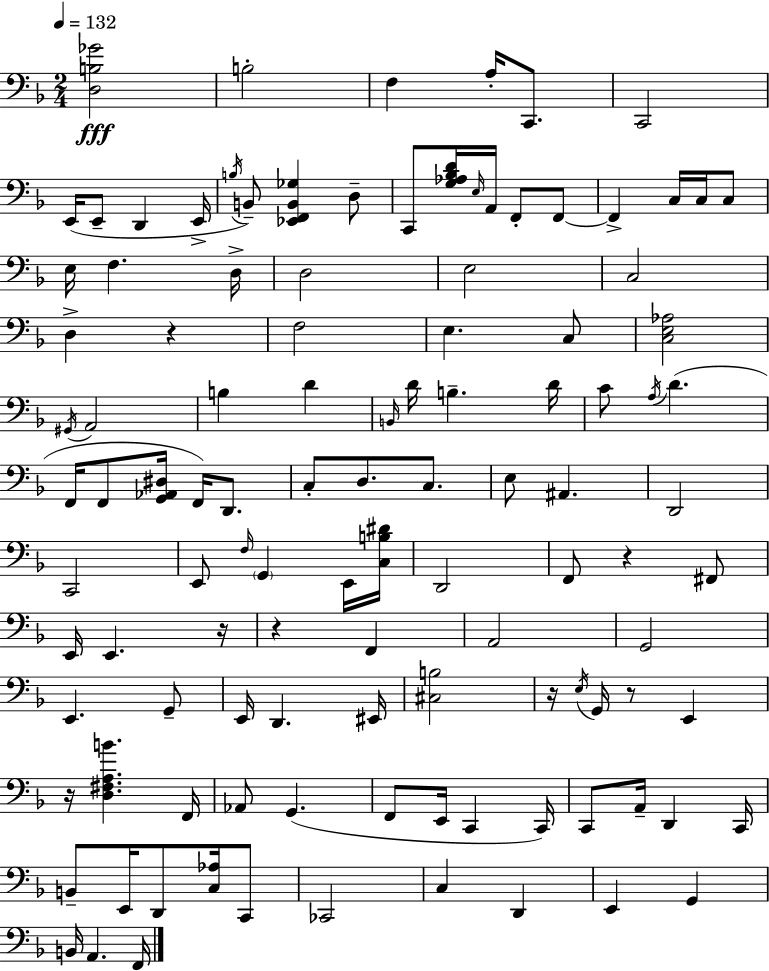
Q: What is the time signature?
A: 2/4